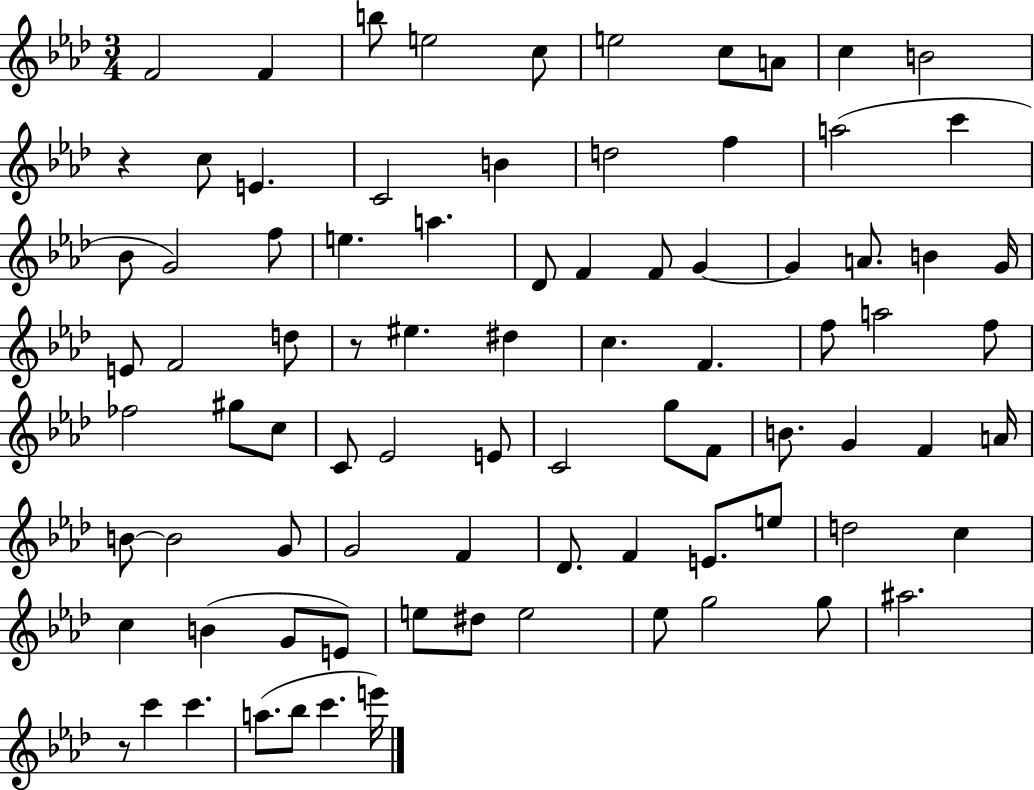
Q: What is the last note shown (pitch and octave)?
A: E6